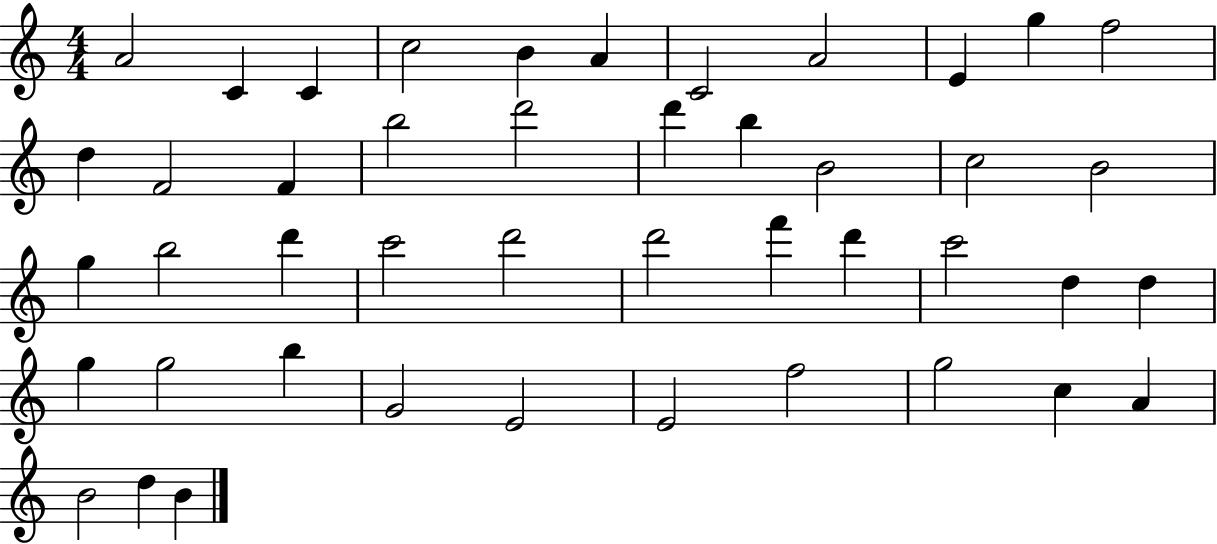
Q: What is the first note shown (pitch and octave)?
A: A4